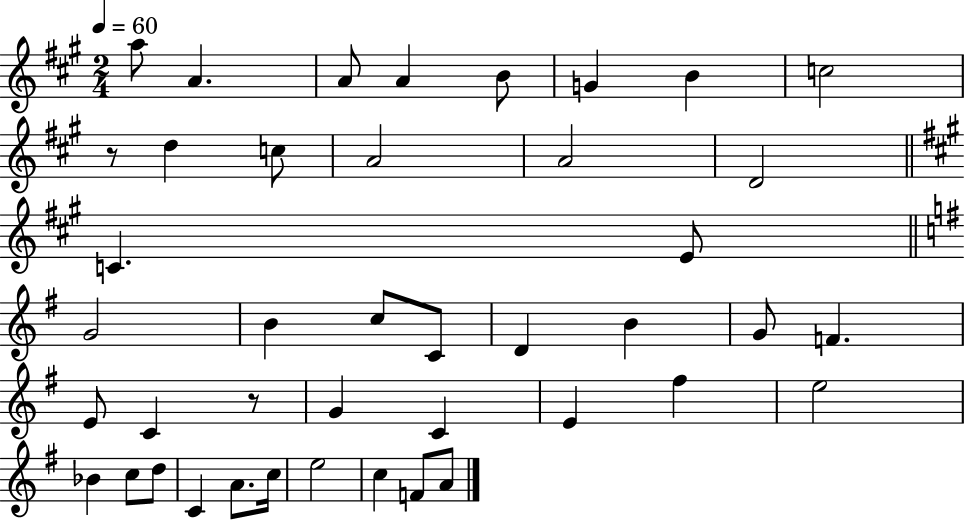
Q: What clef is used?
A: treble